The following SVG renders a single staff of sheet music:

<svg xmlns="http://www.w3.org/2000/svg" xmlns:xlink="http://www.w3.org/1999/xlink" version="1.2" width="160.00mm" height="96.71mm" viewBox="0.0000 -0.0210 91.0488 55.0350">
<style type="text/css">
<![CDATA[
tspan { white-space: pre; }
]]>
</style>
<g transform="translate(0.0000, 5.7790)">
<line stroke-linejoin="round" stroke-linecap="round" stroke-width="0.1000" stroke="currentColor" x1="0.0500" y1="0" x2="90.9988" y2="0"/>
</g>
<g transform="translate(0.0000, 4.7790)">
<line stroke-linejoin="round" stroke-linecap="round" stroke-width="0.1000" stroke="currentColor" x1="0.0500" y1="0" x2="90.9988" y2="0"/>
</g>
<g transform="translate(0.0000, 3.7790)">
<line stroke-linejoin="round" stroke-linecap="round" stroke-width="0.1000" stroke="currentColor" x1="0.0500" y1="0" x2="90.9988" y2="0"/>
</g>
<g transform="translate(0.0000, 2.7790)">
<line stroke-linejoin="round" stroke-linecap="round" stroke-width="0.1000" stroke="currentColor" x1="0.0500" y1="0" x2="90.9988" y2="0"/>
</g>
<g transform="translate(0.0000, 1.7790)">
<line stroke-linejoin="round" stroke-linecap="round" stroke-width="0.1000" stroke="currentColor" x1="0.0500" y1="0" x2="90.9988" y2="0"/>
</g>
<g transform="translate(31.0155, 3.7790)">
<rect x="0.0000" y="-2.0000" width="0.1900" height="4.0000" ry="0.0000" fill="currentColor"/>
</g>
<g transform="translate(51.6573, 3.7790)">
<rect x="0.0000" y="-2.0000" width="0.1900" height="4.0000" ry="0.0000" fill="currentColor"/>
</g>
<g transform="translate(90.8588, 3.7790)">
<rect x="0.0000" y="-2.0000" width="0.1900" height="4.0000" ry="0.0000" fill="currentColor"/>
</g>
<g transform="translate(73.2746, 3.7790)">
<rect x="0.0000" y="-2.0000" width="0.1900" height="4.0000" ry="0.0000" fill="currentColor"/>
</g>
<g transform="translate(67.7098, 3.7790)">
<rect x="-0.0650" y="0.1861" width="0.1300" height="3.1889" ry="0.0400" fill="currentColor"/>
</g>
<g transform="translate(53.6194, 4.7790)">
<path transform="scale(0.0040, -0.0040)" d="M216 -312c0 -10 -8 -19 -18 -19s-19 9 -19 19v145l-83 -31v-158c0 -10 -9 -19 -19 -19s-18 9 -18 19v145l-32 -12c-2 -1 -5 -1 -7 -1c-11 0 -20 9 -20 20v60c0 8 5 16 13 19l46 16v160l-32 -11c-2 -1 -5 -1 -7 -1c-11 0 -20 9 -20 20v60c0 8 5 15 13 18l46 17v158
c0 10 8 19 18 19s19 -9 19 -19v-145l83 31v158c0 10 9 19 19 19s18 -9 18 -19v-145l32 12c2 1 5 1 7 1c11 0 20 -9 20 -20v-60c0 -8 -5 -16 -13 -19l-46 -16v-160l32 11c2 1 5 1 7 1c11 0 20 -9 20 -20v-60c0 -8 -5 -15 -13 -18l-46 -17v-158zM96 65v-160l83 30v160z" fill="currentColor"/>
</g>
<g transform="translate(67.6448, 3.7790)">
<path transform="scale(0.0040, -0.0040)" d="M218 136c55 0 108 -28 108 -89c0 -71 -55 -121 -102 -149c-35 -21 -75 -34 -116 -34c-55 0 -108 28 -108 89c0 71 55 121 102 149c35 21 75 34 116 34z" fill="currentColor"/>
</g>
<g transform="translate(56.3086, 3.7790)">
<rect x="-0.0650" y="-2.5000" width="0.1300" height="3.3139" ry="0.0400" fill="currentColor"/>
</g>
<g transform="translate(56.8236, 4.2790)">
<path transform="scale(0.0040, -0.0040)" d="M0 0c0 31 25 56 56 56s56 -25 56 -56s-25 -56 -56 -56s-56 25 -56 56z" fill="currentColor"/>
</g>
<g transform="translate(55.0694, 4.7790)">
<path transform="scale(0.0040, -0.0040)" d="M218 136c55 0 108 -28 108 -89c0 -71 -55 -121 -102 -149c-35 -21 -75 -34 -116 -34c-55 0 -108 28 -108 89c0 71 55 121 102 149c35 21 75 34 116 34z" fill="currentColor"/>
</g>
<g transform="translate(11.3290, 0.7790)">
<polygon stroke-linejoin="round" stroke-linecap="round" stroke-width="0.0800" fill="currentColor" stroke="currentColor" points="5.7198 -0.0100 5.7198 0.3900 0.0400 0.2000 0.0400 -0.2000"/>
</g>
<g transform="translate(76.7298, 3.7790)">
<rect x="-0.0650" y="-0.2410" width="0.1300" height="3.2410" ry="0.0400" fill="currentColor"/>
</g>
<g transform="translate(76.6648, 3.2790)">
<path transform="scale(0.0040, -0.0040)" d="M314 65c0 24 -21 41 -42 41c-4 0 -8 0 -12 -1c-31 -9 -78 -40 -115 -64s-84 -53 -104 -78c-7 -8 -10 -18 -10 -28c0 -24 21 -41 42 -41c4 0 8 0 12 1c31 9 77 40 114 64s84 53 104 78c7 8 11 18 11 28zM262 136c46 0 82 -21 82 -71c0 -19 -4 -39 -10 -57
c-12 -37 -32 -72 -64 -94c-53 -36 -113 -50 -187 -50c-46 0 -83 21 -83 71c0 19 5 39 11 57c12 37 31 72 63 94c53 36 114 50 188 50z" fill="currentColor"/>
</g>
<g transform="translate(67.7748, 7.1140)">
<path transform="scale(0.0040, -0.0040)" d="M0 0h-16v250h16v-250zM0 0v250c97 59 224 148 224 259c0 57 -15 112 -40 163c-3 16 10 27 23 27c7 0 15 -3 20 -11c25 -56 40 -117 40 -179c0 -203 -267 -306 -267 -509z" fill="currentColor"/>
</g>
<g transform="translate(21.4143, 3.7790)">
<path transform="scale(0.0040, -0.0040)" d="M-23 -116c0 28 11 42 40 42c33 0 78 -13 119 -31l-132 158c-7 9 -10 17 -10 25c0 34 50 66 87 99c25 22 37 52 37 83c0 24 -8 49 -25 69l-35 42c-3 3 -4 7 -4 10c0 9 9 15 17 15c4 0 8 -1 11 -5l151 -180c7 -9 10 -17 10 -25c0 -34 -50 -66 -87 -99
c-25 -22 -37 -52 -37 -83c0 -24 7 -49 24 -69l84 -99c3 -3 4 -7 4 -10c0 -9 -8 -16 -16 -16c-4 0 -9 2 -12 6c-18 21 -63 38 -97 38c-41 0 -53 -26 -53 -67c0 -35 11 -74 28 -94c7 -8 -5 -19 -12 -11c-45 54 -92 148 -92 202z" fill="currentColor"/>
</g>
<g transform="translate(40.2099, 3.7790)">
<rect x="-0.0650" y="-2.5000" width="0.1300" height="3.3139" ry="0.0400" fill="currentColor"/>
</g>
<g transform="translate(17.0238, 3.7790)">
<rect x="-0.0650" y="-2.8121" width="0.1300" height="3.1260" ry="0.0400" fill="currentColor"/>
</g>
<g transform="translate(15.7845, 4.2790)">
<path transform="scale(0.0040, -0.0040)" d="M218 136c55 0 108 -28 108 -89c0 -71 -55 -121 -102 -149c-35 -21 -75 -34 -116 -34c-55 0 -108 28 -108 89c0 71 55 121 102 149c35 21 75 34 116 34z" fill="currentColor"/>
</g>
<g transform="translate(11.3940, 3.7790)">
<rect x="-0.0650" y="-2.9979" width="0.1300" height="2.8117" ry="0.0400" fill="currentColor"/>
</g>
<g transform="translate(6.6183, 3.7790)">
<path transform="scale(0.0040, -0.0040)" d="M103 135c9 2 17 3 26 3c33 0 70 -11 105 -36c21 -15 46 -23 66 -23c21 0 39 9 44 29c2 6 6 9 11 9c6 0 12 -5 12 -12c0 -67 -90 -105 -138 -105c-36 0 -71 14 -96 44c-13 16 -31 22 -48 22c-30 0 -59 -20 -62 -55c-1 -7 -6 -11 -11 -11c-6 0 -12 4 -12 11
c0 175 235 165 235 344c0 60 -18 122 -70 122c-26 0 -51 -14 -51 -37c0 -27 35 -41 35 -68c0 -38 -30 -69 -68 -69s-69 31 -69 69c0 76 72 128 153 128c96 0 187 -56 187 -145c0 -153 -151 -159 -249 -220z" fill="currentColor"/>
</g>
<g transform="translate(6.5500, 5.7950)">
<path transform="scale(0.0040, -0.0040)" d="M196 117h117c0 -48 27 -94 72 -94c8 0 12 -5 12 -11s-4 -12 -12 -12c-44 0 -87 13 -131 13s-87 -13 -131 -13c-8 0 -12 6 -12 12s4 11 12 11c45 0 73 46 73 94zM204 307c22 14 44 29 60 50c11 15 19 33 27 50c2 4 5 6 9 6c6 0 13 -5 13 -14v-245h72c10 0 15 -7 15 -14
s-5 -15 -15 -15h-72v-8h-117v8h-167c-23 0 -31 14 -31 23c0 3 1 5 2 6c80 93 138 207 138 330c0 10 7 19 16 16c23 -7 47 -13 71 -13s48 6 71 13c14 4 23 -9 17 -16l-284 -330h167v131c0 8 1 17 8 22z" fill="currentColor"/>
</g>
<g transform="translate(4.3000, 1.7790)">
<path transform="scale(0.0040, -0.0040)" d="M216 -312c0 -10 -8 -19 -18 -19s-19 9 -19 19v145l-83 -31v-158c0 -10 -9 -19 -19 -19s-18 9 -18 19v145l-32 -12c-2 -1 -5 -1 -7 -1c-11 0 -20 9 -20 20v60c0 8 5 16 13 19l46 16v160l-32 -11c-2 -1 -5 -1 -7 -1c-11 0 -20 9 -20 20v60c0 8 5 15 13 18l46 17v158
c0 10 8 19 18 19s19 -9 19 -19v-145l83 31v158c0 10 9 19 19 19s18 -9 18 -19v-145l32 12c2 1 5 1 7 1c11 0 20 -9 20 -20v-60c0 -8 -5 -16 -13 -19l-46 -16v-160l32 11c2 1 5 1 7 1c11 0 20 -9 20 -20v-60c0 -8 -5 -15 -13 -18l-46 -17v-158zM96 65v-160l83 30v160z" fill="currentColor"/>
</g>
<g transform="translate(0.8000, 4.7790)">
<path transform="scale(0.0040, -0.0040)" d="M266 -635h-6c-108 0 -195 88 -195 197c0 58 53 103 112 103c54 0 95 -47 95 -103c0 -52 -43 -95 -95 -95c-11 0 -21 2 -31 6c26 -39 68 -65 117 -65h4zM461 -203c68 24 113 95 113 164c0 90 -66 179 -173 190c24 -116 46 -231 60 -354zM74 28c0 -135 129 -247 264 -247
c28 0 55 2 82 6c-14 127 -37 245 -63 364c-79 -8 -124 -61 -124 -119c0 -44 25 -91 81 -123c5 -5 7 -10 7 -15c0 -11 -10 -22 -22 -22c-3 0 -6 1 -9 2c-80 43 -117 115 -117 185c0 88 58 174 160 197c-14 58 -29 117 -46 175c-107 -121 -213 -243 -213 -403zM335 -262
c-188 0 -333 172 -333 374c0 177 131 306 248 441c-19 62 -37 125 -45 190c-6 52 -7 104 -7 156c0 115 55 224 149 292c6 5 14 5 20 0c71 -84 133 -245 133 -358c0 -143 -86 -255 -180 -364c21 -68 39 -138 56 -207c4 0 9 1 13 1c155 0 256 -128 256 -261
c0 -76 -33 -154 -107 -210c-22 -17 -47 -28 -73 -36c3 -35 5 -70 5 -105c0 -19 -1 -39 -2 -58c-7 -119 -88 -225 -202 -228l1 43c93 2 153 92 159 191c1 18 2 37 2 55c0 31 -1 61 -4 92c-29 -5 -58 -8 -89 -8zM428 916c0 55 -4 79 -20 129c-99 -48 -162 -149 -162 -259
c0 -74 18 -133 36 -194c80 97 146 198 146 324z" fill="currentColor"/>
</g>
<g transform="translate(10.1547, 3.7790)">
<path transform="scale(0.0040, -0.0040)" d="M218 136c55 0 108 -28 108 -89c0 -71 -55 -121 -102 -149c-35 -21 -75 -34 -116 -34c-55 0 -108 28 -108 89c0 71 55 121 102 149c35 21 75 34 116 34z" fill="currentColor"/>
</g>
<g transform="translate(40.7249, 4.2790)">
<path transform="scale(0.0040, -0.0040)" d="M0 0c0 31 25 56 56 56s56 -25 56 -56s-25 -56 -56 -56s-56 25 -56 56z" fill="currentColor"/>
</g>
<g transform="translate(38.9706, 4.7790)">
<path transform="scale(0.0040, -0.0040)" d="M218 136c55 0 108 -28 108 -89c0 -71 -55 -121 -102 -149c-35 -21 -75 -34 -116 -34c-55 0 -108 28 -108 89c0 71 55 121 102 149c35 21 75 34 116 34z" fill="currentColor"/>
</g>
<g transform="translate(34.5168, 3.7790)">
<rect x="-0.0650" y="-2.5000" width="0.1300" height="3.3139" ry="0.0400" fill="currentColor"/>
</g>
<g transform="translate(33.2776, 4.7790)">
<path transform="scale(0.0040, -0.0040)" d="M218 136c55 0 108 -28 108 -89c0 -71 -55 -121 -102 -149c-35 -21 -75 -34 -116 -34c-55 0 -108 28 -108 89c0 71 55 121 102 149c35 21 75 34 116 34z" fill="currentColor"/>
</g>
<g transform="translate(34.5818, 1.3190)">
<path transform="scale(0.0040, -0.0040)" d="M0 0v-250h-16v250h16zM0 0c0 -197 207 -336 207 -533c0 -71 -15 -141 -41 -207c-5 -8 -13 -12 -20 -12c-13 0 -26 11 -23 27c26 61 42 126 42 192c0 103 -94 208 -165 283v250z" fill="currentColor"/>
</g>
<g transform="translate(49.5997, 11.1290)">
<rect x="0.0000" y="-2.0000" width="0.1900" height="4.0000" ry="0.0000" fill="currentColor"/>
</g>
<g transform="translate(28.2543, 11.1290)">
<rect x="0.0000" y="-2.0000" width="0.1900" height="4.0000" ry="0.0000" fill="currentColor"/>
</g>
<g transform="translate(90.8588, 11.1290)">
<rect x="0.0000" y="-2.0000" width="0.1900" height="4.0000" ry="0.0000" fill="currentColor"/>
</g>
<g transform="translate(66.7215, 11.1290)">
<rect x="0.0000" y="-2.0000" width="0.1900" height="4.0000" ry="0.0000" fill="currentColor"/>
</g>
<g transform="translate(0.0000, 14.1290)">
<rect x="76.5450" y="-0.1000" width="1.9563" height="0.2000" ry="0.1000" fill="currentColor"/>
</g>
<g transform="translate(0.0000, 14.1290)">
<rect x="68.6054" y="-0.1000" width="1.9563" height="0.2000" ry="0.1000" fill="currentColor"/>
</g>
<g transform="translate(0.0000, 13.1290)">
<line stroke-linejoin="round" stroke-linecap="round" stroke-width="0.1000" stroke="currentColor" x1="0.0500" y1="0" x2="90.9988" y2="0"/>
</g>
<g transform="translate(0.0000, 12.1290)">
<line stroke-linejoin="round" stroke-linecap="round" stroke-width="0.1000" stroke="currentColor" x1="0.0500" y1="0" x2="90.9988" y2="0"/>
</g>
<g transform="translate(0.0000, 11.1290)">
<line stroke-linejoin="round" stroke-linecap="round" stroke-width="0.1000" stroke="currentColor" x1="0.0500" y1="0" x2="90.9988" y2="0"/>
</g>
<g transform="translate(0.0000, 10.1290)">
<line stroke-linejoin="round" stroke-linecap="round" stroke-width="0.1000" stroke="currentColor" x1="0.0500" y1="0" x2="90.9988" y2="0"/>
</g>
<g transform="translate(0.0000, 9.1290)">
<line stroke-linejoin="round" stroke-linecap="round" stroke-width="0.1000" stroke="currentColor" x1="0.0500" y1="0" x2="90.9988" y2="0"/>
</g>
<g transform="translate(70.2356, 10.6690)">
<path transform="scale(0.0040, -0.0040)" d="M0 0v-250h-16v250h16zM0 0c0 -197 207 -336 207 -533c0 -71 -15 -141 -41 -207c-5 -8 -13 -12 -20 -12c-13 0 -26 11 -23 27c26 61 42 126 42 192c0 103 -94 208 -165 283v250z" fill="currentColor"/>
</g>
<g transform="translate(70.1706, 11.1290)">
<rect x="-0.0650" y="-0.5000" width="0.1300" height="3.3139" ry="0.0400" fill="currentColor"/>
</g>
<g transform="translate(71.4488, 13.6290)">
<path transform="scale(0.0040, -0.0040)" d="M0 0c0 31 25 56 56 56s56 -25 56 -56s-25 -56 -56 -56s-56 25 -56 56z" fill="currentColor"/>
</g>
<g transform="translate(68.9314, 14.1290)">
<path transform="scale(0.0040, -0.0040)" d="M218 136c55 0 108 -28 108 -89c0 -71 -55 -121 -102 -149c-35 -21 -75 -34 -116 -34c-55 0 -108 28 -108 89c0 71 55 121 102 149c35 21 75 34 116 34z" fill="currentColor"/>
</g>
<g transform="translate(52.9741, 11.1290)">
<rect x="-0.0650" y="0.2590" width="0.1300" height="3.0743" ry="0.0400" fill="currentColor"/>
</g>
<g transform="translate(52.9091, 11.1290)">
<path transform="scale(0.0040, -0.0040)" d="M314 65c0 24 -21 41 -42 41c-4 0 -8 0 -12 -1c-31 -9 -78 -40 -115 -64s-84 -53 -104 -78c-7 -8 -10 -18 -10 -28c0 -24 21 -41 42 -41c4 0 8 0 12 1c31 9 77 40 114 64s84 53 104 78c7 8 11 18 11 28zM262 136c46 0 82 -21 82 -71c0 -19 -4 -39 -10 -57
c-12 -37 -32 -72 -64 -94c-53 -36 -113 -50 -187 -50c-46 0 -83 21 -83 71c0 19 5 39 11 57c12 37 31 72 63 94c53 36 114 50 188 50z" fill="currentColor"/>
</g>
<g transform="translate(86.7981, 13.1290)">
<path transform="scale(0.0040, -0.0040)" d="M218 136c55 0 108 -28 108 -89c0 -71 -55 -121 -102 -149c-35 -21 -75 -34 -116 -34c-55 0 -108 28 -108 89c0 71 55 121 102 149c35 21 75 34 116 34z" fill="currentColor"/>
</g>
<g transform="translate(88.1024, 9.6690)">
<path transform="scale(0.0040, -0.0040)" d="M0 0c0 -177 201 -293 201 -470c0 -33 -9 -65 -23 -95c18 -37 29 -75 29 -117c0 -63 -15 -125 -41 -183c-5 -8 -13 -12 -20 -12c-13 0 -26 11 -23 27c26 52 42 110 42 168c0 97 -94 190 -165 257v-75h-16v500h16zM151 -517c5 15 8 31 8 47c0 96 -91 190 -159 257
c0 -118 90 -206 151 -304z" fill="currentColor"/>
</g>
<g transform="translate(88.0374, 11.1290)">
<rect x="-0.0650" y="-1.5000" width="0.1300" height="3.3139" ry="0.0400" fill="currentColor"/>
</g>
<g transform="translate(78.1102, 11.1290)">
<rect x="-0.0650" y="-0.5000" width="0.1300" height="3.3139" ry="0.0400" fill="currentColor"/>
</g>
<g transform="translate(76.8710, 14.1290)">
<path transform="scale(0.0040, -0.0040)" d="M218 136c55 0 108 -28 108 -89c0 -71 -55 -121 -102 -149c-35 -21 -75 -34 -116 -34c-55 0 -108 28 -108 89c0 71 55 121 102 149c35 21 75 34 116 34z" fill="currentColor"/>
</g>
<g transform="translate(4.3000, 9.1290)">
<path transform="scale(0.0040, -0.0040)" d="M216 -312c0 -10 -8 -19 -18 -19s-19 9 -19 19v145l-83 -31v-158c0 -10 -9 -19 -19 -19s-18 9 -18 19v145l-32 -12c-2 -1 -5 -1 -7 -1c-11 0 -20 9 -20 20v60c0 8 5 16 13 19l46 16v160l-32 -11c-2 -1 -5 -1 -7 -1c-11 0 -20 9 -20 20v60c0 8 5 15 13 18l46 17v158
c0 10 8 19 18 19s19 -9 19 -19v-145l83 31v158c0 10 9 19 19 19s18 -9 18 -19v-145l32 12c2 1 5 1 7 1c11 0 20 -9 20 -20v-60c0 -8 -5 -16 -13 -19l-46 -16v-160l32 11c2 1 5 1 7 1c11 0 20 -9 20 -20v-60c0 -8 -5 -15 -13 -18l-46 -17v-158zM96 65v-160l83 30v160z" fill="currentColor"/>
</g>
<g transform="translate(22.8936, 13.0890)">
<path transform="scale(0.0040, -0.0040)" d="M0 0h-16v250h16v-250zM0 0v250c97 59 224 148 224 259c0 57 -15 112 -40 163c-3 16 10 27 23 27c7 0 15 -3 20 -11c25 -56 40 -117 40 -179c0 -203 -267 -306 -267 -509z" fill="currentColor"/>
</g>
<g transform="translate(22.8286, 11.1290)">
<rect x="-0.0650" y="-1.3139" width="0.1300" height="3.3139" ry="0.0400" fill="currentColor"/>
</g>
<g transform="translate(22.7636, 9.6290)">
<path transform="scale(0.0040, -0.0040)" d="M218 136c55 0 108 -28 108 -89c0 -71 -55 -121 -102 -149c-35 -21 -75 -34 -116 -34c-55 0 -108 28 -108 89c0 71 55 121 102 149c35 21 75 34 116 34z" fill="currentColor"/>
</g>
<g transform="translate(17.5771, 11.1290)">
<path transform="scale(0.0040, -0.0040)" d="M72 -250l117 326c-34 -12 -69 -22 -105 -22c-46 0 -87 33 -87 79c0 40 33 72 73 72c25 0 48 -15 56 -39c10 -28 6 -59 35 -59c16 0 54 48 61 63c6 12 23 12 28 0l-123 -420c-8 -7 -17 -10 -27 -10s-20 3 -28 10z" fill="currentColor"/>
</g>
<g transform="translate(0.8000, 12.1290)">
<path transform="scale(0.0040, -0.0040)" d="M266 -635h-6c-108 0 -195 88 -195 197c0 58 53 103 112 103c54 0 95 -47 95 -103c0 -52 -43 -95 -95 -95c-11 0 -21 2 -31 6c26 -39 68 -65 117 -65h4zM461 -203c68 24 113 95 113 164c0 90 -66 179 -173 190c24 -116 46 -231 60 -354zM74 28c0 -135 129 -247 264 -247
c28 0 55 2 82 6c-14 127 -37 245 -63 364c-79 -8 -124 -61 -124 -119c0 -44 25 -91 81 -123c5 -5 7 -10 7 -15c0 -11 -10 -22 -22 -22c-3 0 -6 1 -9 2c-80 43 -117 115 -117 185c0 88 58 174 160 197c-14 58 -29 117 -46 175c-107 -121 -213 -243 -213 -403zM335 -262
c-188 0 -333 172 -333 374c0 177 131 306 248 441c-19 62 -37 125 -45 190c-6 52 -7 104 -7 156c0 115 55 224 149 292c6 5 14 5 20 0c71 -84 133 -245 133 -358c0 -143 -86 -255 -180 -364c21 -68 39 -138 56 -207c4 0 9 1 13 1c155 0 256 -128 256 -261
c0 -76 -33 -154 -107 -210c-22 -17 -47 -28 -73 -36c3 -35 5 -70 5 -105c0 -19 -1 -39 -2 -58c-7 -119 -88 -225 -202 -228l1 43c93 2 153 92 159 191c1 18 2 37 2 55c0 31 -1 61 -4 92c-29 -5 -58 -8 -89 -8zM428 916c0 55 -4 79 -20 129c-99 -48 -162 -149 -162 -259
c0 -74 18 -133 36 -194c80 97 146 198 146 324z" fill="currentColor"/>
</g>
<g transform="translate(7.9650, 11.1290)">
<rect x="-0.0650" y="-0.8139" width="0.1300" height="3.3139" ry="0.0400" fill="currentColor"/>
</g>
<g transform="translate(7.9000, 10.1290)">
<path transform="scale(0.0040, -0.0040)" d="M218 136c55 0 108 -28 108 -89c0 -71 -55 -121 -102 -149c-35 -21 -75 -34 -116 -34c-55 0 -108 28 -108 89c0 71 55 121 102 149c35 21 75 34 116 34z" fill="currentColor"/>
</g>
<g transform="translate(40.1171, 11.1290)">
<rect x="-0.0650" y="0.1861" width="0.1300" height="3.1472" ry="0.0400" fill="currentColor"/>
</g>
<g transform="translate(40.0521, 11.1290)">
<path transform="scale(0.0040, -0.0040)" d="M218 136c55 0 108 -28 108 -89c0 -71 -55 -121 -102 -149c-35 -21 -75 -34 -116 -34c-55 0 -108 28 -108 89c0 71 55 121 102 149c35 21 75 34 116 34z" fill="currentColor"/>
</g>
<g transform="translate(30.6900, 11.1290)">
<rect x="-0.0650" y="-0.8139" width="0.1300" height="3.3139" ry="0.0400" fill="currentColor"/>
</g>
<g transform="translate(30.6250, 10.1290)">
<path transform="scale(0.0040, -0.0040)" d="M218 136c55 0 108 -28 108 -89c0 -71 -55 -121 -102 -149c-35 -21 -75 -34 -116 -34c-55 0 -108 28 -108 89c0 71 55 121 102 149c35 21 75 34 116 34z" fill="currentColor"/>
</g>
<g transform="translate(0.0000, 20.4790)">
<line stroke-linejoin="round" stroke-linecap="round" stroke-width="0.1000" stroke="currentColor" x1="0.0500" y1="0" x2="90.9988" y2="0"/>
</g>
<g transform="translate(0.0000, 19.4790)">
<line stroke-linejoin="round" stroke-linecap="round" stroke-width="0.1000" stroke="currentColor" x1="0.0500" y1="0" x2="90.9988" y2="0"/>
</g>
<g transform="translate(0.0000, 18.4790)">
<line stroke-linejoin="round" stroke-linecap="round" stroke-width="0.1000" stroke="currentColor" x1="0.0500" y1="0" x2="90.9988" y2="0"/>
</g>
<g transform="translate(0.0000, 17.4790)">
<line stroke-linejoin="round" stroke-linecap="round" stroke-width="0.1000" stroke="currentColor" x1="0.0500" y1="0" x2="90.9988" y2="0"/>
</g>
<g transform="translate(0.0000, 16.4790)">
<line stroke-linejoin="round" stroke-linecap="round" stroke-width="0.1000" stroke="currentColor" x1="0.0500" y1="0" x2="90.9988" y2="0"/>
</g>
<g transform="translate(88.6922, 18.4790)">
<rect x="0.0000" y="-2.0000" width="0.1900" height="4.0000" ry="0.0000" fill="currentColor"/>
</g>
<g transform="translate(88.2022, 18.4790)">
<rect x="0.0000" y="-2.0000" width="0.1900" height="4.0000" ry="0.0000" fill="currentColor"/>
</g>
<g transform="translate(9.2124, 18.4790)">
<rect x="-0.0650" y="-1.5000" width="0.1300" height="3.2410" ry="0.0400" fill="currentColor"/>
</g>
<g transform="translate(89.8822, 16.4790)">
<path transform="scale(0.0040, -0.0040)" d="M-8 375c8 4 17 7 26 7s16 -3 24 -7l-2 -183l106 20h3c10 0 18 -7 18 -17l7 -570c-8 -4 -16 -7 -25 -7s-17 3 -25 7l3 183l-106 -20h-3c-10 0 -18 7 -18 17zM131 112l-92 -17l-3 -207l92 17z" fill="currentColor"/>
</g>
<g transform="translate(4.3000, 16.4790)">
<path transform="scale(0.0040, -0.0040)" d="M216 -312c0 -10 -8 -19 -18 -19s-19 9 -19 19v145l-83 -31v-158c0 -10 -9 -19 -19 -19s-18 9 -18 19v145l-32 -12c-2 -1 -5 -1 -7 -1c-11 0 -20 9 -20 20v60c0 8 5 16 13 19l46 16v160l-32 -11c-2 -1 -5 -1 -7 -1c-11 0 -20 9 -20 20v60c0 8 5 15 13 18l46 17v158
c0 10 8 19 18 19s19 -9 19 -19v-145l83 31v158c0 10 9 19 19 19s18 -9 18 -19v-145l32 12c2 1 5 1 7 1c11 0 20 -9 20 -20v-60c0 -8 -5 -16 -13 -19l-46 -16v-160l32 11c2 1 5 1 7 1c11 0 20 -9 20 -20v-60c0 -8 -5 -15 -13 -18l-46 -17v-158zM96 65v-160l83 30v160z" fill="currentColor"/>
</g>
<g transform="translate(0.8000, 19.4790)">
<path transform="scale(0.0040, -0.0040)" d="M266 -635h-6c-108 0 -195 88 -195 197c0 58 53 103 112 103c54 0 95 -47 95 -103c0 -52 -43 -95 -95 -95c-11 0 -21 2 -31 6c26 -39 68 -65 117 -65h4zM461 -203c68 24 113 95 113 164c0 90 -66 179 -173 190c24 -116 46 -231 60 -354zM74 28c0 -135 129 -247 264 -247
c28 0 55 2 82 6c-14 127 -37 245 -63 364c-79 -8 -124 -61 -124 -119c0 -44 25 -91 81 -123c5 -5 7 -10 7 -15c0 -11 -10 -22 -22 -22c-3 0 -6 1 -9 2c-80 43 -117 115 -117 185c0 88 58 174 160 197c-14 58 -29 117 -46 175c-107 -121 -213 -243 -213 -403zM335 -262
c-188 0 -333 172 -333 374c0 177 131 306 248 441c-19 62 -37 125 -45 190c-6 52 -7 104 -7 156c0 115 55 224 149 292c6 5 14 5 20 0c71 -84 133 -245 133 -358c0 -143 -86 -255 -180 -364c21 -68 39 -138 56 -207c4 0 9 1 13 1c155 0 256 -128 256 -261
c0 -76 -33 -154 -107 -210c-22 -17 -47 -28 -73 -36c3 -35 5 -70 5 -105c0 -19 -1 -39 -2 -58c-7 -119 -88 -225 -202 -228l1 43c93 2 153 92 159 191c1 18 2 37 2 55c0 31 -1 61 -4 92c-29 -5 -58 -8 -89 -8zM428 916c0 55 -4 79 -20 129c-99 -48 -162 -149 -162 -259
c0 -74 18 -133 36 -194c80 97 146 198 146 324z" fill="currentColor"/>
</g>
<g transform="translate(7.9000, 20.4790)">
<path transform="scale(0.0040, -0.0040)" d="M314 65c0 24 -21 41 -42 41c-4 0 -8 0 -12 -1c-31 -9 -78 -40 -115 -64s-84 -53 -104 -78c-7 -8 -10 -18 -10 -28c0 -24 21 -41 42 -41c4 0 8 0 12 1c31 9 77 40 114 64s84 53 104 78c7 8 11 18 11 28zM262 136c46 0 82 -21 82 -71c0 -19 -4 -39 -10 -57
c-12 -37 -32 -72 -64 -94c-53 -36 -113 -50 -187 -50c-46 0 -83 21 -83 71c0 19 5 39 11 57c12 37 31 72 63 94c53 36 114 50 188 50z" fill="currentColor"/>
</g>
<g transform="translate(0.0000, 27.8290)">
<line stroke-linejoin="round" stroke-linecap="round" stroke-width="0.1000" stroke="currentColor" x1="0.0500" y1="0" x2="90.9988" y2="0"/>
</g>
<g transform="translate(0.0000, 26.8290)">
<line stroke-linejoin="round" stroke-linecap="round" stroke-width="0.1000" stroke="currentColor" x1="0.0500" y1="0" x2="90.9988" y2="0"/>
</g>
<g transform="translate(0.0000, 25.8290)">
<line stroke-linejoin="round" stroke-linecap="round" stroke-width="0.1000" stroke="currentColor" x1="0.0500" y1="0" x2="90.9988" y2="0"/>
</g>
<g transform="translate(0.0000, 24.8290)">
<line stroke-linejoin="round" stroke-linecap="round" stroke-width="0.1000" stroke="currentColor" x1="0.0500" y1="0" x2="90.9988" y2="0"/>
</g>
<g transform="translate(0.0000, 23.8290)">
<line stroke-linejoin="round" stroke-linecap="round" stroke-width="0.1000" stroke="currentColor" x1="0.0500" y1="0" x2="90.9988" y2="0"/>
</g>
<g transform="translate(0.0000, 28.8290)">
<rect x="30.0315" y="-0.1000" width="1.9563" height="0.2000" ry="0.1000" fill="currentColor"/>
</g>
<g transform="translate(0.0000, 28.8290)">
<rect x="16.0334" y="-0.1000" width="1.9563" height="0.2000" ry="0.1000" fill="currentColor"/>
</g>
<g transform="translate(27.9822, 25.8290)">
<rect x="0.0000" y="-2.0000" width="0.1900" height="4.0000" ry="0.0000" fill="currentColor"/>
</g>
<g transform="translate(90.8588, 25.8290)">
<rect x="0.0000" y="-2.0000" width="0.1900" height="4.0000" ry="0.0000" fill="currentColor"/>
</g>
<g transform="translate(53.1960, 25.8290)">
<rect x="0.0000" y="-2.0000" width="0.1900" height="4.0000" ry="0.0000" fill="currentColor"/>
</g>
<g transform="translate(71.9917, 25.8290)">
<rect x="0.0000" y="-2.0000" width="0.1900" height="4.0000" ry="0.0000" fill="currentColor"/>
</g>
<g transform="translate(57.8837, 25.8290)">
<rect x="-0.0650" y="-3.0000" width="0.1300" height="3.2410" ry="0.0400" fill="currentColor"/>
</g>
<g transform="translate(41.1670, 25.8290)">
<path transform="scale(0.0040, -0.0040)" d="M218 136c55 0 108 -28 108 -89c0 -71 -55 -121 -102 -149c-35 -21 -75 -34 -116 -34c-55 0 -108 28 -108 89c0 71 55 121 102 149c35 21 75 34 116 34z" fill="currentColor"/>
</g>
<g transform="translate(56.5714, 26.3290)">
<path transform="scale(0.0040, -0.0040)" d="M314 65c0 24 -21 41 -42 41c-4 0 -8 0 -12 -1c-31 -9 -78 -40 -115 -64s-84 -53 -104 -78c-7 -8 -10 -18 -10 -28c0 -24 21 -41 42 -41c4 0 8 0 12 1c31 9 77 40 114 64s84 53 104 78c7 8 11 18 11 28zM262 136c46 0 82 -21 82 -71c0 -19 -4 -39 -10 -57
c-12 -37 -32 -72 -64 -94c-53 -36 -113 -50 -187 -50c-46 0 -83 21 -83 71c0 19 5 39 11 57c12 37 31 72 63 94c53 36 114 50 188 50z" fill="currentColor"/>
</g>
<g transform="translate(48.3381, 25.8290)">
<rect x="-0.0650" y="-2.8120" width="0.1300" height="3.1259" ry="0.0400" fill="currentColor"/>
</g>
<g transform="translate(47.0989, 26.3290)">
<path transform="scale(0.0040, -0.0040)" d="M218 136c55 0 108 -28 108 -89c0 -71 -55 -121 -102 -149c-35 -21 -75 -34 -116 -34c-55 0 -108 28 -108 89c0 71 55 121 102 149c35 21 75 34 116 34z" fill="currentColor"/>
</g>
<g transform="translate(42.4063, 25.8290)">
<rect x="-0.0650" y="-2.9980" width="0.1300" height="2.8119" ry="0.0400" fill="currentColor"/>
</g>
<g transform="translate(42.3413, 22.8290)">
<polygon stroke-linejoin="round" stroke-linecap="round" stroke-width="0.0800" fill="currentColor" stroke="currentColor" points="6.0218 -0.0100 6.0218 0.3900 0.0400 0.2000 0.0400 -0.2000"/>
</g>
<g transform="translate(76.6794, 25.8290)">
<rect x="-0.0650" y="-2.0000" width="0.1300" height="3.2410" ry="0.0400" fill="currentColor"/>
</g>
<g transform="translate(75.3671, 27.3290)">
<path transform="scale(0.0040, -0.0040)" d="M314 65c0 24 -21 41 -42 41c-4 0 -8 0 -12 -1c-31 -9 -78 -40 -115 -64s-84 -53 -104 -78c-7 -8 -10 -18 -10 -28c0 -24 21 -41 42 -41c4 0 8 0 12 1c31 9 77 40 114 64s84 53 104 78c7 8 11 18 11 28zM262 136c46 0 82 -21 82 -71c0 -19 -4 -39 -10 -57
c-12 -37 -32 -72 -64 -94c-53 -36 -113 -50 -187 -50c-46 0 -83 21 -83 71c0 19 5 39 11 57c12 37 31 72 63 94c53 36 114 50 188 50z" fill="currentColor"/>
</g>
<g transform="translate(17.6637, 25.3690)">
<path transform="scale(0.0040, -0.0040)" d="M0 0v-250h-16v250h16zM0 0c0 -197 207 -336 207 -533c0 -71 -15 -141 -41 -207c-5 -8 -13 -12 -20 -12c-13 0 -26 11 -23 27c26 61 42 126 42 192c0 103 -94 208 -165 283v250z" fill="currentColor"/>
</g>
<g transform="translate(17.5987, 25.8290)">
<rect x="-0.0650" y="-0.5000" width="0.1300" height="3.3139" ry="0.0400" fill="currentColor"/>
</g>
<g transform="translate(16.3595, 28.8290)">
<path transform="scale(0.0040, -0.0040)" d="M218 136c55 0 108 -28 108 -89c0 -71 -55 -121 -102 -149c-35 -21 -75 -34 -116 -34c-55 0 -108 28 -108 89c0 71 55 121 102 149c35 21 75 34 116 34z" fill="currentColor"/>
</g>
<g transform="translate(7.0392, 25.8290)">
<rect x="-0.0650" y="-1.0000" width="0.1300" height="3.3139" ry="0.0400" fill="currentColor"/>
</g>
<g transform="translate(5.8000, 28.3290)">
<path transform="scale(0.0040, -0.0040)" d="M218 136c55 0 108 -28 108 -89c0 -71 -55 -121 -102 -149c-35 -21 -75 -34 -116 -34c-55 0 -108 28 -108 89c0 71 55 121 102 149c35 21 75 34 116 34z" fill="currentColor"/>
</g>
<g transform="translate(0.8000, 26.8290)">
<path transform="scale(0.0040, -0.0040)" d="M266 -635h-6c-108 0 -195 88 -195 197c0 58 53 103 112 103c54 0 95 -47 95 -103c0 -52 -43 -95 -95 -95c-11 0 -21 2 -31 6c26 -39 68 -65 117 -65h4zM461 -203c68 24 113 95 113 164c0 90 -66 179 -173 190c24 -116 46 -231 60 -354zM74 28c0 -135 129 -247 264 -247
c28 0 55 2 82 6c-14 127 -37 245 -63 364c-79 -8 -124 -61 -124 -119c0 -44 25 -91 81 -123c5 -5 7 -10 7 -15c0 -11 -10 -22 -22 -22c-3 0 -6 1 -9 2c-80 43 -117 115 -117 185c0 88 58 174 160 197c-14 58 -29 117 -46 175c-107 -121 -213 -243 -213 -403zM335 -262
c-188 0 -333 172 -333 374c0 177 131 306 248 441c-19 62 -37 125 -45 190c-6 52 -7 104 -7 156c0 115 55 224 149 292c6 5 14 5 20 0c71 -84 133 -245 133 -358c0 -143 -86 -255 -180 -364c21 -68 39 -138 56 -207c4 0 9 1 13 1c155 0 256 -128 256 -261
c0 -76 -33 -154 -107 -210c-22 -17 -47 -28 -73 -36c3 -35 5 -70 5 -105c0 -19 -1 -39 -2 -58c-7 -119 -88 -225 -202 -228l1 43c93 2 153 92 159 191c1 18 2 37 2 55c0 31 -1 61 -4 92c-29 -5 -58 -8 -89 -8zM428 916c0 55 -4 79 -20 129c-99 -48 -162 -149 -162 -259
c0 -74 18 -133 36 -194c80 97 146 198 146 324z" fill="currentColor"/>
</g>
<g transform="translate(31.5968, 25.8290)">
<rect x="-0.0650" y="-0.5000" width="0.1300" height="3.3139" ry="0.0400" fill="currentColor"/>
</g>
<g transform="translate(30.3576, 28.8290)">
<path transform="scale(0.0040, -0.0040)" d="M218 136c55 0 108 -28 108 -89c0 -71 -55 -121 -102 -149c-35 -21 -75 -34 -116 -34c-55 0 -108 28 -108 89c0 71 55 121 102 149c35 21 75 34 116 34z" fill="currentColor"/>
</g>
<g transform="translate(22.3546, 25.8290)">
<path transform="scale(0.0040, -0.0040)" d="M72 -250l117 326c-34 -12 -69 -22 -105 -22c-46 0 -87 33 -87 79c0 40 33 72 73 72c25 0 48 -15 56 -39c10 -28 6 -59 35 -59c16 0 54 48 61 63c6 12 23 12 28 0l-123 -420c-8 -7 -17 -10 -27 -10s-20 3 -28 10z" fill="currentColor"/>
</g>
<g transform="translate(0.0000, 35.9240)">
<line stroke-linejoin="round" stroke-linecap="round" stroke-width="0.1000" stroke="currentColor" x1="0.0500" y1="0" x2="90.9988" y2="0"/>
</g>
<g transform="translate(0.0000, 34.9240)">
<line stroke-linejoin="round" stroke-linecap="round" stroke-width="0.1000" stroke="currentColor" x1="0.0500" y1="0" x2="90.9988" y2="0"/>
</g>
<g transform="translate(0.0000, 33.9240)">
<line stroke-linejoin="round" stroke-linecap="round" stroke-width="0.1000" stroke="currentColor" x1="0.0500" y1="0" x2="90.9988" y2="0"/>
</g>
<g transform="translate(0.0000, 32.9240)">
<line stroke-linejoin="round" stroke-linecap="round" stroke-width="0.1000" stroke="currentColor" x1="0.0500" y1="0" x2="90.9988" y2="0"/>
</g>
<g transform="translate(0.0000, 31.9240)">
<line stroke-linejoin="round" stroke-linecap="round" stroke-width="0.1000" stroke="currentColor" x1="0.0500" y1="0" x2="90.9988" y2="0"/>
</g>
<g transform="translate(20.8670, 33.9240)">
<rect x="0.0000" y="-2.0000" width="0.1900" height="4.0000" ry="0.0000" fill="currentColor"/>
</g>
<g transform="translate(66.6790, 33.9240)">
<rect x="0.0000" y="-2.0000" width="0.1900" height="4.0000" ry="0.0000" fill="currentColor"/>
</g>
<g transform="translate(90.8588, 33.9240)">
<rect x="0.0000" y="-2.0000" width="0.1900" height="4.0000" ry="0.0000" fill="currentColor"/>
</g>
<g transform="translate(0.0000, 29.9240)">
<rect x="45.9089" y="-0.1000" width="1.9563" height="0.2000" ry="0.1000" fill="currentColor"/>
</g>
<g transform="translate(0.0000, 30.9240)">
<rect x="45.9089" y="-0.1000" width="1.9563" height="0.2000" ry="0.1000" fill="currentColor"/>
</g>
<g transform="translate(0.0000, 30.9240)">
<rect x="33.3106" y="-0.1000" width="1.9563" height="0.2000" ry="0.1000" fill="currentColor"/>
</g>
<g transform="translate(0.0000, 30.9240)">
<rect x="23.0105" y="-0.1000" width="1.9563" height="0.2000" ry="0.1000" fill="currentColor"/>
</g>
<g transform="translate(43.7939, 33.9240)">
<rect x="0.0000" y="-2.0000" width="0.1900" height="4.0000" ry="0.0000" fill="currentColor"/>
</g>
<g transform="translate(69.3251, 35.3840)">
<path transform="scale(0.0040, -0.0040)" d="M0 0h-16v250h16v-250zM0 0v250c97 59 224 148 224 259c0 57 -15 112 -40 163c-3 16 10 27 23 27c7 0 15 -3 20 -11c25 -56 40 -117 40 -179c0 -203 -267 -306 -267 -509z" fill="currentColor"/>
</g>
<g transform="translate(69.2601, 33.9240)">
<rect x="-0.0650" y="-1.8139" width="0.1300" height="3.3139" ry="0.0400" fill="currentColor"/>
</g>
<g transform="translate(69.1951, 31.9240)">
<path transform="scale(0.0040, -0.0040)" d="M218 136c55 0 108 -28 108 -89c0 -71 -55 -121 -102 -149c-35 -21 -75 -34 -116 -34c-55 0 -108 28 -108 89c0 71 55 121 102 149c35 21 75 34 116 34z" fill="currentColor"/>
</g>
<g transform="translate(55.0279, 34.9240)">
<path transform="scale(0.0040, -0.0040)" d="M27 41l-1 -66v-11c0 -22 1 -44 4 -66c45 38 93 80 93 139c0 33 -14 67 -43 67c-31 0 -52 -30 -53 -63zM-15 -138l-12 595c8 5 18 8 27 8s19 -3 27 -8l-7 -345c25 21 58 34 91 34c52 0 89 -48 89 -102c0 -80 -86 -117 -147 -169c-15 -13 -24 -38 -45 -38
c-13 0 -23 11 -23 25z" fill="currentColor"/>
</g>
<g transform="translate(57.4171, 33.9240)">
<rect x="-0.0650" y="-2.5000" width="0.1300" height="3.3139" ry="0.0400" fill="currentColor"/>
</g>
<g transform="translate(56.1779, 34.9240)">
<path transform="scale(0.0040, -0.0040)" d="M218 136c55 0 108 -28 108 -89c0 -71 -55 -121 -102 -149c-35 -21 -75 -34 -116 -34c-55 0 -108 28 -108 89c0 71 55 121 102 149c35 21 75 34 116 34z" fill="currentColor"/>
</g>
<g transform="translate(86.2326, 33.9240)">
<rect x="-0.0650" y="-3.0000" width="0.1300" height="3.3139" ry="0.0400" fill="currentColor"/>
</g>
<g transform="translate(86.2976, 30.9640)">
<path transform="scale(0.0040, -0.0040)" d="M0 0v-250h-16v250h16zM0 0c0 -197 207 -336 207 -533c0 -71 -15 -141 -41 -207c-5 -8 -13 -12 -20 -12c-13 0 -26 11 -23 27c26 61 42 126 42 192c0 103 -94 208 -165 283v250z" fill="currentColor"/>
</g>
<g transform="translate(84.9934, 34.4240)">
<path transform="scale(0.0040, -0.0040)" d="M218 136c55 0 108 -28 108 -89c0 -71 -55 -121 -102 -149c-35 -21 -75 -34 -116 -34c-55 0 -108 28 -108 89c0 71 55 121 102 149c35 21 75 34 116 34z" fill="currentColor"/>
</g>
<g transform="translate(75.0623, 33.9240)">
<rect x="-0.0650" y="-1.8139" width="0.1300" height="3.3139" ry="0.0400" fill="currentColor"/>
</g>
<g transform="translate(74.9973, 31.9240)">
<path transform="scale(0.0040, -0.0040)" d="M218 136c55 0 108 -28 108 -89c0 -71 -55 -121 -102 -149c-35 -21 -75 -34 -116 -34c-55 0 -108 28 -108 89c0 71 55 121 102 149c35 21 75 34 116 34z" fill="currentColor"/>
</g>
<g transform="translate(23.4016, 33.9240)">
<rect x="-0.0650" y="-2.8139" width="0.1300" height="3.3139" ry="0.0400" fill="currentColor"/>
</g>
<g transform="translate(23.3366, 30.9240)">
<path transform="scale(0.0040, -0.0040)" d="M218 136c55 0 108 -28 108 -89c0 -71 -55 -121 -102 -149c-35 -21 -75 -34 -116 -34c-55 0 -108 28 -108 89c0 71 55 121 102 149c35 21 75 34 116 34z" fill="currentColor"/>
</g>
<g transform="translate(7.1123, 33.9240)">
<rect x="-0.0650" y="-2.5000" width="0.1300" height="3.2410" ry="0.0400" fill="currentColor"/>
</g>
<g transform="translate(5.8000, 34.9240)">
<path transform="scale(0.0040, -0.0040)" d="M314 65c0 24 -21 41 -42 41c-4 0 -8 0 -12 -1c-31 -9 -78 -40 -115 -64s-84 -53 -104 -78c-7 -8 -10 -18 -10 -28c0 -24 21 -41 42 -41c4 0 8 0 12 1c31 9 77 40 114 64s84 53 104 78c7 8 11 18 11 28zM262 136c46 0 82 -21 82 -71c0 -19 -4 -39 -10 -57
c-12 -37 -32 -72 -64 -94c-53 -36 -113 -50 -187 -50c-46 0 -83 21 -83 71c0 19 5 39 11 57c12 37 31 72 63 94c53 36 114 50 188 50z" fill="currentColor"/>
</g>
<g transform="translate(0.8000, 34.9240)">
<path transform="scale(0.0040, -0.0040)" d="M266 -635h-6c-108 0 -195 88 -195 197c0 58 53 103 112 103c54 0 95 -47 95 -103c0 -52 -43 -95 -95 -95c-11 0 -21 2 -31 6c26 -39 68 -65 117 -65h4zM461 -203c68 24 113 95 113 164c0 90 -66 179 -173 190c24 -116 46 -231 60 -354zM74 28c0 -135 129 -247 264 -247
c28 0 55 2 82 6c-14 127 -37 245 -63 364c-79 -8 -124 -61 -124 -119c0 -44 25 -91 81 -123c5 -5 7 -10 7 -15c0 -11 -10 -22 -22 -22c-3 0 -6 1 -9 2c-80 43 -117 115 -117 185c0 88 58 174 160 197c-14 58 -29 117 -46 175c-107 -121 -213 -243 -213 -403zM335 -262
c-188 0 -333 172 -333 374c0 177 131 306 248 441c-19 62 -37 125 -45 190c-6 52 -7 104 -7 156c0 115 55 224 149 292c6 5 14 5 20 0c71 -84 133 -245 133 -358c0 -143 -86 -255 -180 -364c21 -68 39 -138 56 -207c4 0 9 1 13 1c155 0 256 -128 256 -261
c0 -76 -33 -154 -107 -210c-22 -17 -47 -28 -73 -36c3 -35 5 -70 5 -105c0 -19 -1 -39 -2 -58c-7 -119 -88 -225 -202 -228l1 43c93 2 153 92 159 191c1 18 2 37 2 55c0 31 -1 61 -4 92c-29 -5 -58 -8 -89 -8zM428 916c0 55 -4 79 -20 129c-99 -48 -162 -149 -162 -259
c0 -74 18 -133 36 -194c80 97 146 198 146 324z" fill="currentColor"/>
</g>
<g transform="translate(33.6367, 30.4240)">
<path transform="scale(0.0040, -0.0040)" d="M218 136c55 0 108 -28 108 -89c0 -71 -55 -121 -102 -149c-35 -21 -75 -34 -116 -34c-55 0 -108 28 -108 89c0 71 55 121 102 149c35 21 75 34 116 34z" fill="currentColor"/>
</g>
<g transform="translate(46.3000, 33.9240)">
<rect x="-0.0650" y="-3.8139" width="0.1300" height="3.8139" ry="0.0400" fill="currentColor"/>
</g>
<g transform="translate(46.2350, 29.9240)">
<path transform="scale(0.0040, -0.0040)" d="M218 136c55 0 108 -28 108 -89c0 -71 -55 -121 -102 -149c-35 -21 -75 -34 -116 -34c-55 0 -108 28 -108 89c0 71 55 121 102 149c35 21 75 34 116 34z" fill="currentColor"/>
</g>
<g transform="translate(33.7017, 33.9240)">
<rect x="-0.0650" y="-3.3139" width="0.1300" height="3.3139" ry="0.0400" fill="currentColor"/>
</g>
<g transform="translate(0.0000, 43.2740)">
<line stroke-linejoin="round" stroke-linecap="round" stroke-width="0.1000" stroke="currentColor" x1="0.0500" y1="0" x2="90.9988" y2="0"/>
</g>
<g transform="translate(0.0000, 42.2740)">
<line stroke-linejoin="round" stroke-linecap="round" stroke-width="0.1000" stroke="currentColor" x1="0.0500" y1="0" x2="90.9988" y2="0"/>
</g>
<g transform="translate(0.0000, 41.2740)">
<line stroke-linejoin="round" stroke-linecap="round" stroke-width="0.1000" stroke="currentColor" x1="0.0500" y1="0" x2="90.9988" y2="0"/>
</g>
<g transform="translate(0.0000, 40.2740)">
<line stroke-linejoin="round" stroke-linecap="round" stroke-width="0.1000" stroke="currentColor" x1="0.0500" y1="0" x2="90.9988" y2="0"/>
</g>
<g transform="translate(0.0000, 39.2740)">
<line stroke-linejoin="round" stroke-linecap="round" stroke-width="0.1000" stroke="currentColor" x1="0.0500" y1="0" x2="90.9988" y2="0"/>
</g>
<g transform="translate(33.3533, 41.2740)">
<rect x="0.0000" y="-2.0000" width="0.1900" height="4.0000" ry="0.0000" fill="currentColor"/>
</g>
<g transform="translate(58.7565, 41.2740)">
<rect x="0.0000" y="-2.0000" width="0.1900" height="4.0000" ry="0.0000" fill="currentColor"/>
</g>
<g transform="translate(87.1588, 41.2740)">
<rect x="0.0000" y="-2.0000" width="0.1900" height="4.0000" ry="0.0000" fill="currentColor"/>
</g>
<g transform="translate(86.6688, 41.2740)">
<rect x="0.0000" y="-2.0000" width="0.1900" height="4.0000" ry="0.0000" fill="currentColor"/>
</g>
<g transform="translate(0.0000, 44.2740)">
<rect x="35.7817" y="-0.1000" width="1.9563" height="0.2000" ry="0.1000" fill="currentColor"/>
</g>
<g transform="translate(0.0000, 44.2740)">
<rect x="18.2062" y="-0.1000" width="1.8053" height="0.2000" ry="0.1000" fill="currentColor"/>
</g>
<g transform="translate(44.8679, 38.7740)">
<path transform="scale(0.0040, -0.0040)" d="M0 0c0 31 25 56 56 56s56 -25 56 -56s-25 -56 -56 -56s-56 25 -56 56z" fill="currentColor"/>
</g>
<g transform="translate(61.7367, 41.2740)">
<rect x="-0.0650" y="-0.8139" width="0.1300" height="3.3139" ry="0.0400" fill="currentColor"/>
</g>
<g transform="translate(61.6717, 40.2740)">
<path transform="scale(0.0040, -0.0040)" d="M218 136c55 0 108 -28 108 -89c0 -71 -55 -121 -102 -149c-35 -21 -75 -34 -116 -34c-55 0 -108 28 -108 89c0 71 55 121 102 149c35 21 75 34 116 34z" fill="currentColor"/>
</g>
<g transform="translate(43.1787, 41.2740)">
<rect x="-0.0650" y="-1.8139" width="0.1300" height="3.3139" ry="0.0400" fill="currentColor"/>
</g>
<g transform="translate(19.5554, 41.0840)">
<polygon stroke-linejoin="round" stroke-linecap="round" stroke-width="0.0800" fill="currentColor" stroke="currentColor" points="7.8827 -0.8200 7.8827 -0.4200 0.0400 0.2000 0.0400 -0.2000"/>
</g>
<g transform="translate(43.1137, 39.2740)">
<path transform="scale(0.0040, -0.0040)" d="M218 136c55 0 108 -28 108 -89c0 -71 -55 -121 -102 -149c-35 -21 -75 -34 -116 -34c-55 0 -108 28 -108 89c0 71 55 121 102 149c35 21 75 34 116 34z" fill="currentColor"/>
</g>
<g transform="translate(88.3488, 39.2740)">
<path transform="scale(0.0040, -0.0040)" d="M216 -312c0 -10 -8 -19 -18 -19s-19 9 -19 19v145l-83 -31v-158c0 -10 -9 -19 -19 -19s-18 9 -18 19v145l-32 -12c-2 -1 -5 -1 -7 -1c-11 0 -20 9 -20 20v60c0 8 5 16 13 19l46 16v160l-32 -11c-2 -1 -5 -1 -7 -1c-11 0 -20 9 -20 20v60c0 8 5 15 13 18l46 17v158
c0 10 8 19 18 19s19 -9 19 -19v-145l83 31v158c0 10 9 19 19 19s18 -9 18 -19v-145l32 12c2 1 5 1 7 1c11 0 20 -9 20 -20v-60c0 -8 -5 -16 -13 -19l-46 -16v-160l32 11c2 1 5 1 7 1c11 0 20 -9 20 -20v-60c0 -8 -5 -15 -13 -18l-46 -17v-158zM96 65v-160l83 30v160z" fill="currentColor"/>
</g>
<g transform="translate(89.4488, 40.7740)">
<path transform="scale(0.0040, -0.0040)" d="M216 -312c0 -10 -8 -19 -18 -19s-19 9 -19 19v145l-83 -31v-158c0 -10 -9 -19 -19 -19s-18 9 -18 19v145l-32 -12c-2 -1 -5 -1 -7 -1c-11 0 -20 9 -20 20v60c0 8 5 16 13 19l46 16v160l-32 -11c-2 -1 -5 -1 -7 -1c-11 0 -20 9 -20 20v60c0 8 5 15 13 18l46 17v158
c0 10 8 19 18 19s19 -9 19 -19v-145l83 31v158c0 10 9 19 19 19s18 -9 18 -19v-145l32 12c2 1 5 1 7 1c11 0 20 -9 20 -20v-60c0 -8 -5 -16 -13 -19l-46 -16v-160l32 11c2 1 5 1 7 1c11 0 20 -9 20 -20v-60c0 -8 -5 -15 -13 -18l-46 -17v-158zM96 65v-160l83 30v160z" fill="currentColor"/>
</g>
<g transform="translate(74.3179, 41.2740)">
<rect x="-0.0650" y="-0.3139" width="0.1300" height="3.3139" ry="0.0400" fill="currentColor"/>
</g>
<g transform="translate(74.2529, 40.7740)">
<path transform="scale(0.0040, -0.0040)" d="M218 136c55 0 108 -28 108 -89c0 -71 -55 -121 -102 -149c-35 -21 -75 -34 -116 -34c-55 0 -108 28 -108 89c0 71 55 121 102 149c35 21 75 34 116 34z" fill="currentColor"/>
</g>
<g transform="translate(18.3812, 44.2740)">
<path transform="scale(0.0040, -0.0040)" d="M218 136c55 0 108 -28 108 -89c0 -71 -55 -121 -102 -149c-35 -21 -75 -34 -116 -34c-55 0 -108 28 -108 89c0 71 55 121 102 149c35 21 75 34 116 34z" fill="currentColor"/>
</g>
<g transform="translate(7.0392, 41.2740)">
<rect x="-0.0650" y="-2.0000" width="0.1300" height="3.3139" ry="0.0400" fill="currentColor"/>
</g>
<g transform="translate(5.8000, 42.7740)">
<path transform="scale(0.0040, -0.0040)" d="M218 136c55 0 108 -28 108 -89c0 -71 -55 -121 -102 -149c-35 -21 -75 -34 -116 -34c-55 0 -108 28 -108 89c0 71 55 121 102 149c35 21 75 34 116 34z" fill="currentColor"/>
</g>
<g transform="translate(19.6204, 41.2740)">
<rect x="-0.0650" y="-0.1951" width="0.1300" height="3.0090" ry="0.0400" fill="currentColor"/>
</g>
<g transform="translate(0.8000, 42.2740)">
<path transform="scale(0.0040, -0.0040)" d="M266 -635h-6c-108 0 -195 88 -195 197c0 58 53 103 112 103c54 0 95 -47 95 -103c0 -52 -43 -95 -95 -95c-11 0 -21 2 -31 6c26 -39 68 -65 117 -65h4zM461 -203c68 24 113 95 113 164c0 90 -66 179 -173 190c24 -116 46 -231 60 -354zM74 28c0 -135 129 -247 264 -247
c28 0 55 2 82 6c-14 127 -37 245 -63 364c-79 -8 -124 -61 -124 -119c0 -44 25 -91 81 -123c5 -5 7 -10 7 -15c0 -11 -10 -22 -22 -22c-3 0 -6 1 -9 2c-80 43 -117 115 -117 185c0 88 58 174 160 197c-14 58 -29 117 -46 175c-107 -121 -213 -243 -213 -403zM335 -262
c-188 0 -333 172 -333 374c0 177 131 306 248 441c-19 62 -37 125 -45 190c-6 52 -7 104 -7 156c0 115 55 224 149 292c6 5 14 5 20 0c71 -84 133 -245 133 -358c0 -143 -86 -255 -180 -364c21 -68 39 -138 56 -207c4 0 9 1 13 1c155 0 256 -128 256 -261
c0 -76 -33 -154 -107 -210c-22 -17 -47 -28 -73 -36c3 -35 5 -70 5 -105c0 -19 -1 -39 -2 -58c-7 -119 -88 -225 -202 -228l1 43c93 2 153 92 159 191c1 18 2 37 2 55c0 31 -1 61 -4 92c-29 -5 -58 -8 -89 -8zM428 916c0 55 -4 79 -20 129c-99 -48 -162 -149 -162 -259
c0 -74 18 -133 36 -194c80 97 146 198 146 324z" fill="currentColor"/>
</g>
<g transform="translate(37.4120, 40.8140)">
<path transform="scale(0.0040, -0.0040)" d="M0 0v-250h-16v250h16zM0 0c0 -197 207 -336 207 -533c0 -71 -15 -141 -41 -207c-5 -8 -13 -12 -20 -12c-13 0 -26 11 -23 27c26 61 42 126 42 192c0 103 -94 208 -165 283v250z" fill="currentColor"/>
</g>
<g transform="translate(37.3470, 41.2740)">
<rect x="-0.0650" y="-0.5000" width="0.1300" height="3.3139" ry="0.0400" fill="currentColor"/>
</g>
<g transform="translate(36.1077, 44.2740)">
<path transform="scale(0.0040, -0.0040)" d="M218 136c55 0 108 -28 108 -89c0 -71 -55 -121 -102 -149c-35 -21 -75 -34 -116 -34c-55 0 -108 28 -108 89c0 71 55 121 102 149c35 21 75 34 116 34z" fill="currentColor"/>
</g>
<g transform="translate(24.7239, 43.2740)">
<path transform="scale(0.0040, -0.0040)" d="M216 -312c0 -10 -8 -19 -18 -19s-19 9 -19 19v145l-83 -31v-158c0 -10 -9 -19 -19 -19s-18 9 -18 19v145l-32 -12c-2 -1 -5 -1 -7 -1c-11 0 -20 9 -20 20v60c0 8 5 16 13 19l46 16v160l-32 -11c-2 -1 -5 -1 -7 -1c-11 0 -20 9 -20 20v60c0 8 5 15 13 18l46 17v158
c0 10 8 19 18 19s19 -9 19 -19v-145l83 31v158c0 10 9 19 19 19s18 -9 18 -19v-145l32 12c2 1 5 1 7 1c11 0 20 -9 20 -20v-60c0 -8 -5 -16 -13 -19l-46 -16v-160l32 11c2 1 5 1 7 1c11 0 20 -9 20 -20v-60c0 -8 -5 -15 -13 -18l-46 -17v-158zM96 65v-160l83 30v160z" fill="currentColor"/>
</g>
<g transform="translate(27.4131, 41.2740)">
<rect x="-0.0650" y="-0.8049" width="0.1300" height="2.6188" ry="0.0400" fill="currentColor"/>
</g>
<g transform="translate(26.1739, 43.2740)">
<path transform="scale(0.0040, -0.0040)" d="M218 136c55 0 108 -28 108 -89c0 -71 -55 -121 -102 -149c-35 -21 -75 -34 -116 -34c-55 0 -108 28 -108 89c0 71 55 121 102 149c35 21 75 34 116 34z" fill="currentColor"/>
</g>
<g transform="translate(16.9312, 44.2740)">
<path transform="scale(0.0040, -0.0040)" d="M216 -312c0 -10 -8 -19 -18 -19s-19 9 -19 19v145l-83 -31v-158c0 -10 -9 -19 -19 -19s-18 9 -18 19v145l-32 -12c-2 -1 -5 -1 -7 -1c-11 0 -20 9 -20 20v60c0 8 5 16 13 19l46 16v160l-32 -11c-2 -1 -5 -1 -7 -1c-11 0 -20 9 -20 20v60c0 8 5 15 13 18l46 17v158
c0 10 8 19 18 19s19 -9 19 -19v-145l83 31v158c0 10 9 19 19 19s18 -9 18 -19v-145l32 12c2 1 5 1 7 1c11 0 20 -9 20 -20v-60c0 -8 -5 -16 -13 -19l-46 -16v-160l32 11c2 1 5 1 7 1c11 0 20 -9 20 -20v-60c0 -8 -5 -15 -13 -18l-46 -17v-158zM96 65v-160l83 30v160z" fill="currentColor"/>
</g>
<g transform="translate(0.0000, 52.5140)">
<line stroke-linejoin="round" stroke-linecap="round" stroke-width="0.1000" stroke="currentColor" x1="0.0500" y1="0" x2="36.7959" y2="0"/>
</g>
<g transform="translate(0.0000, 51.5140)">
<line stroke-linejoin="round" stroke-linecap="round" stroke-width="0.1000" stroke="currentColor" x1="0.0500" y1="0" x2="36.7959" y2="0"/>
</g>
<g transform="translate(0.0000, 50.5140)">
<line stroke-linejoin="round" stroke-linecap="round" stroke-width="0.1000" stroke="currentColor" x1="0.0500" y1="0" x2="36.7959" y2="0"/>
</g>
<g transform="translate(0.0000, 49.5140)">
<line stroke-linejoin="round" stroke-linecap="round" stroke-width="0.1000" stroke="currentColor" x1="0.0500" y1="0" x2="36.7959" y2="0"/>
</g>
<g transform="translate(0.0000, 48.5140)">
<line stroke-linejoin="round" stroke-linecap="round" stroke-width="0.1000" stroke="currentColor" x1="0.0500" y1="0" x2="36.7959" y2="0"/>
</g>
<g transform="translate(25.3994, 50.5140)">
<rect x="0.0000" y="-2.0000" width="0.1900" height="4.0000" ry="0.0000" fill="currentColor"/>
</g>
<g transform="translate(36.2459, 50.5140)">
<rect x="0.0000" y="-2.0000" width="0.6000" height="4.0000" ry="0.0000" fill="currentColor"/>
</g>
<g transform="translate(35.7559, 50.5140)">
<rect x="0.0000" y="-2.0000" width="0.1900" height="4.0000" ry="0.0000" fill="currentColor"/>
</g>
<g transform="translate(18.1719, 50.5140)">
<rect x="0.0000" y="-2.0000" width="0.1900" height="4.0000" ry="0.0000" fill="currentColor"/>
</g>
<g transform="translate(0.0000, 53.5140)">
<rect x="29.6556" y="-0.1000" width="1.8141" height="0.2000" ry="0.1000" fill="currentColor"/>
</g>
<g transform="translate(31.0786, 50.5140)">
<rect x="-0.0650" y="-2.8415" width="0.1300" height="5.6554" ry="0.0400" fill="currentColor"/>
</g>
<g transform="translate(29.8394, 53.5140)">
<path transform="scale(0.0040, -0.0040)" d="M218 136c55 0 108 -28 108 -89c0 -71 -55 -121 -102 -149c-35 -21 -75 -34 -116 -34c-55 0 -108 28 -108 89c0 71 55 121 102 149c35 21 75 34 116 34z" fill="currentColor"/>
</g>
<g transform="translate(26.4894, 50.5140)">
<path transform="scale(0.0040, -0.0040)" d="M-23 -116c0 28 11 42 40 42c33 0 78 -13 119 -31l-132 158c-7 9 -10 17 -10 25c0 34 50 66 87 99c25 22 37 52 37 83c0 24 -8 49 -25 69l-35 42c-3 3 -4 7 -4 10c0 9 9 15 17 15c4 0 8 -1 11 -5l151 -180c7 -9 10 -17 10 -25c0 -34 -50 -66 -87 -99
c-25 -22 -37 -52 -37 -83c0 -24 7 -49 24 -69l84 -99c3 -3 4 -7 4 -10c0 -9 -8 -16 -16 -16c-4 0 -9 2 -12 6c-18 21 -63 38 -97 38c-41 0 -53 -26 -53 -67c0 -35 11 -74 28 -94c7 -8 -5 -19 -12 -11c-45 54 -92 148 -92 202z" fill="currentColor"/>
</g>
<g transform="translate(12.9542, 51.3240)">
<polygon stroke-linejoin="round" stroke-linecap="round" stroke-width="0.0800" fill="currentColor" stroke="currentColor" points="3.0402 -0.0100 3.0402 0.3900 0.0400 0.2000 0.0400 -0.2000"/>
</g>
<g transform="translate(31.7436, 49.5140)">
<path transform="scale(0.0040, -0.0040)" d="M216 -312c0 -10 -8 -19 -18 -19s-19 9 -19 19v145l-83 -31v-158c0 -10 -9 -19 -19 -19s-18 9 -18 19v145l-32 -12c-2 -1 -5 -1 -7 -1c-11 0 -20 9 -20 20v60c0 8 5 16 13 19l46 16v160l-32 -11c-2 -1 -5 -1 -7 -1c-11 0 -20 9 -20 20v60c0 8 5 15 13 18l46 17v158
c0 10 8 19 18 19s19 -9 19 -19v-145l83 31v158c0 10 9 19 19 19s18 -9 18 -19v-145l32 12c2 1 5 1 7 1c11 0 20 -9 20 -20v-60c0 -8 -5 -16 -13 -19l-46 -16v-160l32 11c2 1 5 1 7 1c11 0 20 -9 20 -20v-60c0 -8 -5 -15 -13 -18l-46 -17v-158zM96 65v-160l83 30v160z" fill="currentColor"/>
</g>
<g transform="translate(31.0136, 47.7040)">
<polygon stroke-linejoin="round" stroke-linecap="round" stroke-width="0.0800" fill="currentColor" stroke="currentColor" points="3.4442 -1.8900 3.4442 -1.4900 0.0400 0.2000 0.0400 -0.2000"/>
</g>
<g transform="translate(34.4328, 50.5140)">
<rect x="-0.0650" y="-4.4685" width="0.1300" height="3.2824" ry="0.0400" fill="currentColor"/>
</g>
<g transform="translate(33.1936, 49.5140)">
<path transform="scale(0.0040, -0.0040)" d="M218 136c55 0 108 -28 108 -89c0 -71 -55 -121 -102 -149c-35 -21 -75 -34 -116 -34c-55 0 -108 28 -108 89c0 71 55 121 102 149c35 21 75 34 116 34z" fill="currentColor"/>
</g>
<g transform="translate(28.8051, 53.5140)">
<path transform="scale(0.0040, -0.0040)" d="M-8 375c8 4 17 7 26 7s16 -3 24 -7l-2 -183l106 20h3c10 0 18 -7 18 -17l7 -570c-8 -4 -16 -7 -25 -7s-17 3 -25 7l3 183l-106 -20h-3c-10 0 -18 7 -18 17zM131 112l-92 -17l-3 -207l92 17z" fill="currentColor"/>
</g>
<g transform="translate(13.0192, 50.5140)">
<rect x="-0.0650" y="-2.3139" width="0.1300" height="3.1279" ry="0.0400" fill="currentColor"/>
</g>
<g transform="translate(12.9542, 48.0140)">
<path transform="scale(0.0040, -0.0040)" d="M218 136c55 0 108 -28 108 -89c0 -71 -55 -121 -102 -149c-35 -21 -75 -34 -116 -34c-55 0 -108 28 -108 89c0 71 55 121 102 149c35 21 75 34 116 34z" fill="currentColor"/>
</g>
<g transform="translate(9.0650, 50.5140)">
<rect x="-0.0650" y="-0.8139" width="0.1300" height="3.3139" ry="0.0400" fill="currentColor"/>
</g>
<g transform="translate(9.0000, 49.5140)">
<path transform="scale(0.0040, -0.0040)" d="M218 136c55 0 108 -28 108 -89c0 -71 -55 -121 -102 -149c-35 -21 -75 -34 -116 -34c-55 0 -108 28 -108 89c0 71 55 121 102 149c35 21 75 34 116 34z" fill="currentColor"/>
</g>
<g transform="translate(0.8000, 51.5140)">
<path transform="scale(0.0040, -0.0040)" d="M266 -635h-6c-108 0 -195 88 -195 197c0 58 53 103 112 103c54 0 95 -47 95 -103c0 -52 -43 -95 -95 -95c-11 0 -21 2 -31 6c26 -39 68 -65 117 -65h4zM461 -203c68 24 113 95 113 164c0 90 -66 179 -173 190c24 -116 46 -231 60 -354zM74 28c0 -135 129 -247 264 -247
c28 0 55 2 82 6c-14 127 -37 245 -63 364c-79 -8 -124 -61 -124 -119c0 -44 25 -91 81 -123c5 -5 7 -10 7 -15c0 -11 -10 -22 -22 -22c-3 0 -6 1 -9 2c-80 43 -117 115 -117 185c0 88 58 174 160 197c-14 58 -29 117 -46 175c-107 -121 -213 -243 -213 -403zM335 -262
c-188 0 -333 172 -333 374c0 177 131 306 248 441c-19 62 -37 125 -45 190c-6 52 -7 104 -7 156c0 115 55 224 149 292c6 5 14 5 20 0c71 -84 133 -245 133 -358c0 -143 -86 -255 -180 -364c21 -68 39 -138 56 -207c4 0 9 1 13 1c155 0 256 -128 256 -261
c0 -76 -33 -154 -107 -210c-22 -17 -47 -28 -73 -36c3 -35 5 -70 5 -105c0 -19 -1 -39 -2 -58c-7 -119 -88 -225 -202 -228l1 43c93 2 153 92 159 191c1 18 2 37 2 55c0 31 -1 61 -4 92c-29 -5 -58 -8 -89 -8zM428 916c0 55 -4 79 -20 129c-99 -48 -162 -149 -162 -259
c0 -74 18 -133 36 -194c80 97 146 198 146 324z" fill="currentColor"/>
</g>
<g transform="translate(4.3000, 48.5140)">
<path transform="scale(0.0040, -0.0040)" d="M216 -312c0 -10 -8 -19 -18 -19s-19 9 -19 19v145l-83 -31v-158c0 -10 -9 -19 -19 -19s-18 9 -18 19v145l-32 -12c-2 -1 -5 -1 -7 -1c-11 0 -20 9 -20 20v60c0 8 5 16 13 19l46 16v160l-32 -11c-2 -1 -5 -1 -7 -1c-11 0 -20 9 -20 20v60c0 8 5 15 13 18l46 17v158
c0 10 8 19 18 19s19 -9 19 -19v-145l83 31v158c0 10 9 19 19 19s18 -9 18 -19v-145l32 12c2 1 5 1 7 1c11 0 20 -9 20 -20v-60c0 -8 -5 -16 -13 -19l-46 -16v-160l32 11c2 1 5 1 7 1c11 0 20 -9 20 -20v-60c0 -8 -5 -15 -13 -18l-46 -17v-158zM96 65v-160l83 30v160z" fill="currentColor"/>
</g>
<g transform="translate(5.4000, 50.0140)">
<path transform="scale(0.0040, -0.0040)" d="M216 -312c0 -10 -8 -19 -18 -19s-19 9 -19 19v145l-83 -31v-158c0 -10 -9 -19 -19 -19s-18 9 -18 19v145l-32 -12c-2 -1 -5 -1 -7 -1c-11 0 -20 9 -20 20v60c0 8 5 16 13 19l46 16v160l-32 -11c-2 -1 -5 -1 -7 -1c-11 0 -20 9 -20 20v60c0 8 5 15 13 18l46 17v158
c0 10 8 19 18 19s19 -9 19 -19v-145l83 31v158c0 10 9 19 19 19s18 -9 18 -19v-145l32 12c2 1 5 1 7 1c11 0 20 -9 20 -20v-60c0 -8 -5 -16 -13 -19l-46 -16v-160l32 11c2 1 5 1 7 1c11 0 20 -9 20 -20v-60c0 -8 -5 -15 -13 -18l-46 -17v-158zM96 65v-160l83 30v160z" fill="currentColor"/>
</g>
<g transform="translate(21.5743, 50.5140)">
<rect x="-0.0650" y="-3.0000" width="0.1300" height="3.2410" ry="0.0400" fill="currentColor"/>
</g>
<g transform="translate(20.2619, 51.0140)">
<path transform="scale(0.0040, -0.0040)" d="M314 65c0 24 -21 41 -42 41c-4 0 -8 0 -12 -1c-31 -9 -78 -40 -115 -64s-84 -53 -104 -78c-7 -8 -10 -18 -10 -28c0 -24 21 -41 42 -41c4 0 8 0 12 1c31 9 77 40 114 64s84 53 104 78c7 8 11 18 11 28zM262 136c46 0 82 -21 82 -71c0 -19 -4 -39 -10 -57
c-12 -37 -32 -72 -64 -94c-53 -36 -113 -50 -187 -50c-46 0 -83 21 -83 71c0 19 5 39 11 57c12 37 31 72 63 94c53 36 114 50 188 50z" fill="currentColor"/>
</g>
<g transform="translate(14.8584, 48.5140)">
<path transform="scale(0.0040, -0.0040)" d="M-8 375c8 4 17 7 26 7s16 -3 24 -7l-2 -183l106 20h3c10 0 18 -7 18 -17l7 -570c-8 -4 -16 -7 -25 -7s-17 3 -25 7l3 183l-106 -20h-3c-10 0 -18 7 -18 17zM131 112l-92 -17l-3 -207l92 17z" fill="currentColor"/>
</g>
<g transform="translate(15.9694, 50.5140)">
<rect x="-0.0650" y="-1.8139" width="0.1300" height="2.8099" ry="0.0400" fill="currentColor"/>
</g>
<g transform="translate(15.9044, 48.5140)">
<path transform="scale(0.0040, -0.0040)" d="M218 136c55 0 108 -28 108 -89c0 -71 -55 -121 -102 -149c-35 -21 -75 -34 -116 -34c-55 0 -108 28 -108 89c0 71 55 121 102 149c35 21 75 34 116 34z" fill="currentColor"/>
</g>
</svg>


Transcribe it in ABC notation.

X:1
T:
M:2/4
L:1/8
K:G
B A z2 | G G3 | ^G3 B | c4 |
d2 z e | d2 B2 | B4 | C3/2 C2 E/2 |
E4 ||
K:C
D2 C z | C2 B A | A4 | F4 |
G4 | a2 b2 | c'2 _G2 | f f2 A |
F2 ^C ^E | C f3 | d2 c2 ||
K:Bm
d2 g =f | A4 | z2 =C ^d |]